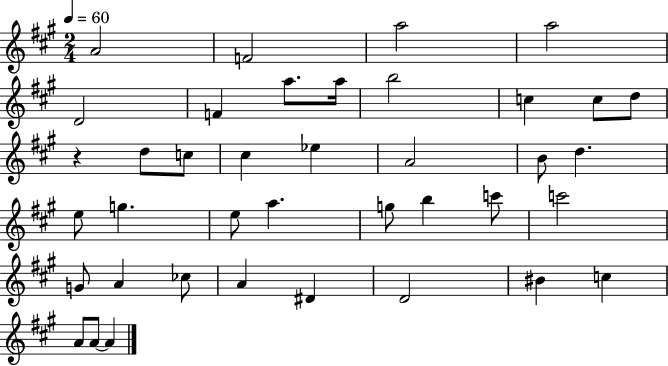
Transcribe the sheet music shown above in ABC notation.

X:1
T:
M:2/4
L:1/8
Q:1/4=60
K:A
A4 | =F4 | a4 | a4 |
D4 | =F2 a3/2 a/2 | b4 | =c2 =c d |
z2 d =c | c2 _e2 | A4 | B d3 |
e =g3 | e a3 | =g b2 =c' | =c'4 |
=G A2 _c | A2 ^D2 | D4 | ^B2 =c2 |
A A- A2 |]